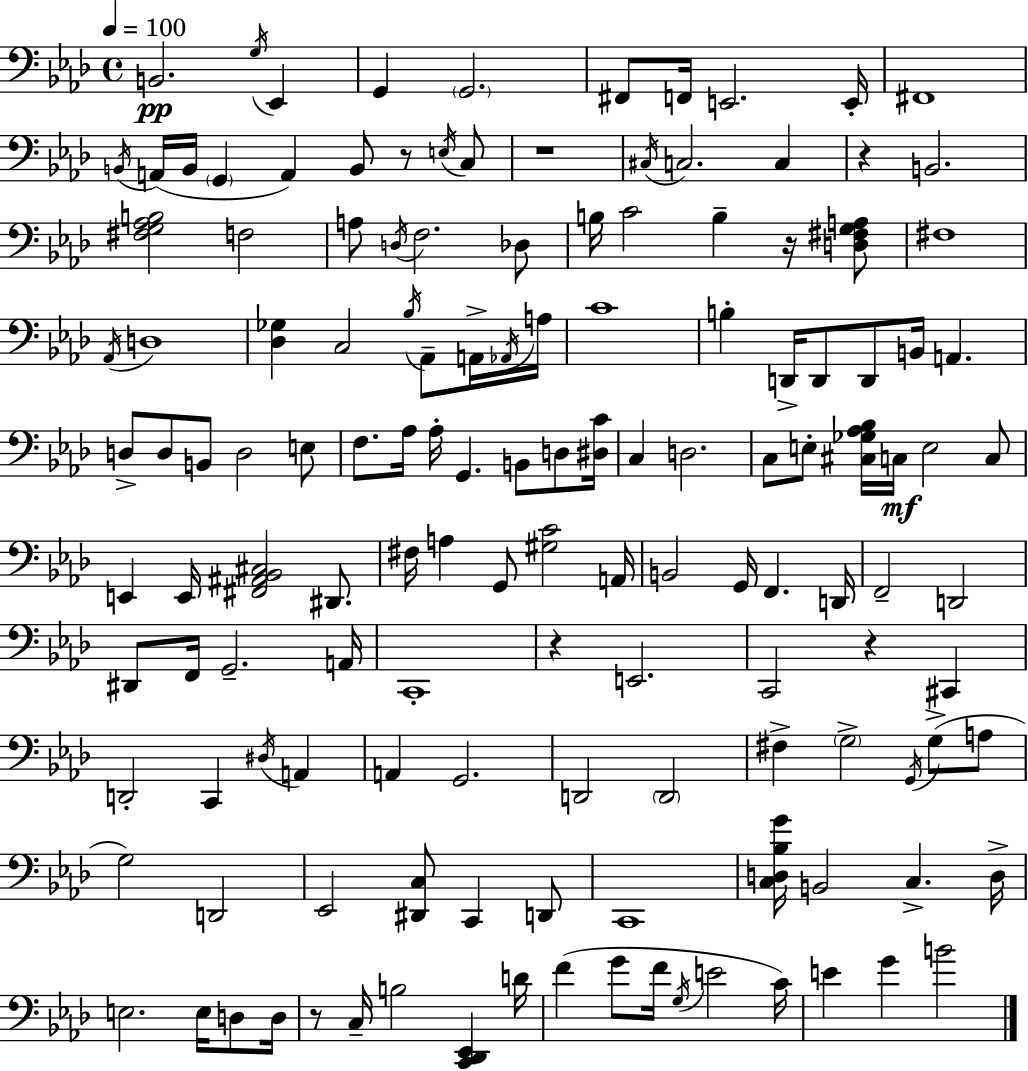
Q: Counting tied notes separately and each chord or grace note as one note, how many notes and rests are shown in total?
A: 140